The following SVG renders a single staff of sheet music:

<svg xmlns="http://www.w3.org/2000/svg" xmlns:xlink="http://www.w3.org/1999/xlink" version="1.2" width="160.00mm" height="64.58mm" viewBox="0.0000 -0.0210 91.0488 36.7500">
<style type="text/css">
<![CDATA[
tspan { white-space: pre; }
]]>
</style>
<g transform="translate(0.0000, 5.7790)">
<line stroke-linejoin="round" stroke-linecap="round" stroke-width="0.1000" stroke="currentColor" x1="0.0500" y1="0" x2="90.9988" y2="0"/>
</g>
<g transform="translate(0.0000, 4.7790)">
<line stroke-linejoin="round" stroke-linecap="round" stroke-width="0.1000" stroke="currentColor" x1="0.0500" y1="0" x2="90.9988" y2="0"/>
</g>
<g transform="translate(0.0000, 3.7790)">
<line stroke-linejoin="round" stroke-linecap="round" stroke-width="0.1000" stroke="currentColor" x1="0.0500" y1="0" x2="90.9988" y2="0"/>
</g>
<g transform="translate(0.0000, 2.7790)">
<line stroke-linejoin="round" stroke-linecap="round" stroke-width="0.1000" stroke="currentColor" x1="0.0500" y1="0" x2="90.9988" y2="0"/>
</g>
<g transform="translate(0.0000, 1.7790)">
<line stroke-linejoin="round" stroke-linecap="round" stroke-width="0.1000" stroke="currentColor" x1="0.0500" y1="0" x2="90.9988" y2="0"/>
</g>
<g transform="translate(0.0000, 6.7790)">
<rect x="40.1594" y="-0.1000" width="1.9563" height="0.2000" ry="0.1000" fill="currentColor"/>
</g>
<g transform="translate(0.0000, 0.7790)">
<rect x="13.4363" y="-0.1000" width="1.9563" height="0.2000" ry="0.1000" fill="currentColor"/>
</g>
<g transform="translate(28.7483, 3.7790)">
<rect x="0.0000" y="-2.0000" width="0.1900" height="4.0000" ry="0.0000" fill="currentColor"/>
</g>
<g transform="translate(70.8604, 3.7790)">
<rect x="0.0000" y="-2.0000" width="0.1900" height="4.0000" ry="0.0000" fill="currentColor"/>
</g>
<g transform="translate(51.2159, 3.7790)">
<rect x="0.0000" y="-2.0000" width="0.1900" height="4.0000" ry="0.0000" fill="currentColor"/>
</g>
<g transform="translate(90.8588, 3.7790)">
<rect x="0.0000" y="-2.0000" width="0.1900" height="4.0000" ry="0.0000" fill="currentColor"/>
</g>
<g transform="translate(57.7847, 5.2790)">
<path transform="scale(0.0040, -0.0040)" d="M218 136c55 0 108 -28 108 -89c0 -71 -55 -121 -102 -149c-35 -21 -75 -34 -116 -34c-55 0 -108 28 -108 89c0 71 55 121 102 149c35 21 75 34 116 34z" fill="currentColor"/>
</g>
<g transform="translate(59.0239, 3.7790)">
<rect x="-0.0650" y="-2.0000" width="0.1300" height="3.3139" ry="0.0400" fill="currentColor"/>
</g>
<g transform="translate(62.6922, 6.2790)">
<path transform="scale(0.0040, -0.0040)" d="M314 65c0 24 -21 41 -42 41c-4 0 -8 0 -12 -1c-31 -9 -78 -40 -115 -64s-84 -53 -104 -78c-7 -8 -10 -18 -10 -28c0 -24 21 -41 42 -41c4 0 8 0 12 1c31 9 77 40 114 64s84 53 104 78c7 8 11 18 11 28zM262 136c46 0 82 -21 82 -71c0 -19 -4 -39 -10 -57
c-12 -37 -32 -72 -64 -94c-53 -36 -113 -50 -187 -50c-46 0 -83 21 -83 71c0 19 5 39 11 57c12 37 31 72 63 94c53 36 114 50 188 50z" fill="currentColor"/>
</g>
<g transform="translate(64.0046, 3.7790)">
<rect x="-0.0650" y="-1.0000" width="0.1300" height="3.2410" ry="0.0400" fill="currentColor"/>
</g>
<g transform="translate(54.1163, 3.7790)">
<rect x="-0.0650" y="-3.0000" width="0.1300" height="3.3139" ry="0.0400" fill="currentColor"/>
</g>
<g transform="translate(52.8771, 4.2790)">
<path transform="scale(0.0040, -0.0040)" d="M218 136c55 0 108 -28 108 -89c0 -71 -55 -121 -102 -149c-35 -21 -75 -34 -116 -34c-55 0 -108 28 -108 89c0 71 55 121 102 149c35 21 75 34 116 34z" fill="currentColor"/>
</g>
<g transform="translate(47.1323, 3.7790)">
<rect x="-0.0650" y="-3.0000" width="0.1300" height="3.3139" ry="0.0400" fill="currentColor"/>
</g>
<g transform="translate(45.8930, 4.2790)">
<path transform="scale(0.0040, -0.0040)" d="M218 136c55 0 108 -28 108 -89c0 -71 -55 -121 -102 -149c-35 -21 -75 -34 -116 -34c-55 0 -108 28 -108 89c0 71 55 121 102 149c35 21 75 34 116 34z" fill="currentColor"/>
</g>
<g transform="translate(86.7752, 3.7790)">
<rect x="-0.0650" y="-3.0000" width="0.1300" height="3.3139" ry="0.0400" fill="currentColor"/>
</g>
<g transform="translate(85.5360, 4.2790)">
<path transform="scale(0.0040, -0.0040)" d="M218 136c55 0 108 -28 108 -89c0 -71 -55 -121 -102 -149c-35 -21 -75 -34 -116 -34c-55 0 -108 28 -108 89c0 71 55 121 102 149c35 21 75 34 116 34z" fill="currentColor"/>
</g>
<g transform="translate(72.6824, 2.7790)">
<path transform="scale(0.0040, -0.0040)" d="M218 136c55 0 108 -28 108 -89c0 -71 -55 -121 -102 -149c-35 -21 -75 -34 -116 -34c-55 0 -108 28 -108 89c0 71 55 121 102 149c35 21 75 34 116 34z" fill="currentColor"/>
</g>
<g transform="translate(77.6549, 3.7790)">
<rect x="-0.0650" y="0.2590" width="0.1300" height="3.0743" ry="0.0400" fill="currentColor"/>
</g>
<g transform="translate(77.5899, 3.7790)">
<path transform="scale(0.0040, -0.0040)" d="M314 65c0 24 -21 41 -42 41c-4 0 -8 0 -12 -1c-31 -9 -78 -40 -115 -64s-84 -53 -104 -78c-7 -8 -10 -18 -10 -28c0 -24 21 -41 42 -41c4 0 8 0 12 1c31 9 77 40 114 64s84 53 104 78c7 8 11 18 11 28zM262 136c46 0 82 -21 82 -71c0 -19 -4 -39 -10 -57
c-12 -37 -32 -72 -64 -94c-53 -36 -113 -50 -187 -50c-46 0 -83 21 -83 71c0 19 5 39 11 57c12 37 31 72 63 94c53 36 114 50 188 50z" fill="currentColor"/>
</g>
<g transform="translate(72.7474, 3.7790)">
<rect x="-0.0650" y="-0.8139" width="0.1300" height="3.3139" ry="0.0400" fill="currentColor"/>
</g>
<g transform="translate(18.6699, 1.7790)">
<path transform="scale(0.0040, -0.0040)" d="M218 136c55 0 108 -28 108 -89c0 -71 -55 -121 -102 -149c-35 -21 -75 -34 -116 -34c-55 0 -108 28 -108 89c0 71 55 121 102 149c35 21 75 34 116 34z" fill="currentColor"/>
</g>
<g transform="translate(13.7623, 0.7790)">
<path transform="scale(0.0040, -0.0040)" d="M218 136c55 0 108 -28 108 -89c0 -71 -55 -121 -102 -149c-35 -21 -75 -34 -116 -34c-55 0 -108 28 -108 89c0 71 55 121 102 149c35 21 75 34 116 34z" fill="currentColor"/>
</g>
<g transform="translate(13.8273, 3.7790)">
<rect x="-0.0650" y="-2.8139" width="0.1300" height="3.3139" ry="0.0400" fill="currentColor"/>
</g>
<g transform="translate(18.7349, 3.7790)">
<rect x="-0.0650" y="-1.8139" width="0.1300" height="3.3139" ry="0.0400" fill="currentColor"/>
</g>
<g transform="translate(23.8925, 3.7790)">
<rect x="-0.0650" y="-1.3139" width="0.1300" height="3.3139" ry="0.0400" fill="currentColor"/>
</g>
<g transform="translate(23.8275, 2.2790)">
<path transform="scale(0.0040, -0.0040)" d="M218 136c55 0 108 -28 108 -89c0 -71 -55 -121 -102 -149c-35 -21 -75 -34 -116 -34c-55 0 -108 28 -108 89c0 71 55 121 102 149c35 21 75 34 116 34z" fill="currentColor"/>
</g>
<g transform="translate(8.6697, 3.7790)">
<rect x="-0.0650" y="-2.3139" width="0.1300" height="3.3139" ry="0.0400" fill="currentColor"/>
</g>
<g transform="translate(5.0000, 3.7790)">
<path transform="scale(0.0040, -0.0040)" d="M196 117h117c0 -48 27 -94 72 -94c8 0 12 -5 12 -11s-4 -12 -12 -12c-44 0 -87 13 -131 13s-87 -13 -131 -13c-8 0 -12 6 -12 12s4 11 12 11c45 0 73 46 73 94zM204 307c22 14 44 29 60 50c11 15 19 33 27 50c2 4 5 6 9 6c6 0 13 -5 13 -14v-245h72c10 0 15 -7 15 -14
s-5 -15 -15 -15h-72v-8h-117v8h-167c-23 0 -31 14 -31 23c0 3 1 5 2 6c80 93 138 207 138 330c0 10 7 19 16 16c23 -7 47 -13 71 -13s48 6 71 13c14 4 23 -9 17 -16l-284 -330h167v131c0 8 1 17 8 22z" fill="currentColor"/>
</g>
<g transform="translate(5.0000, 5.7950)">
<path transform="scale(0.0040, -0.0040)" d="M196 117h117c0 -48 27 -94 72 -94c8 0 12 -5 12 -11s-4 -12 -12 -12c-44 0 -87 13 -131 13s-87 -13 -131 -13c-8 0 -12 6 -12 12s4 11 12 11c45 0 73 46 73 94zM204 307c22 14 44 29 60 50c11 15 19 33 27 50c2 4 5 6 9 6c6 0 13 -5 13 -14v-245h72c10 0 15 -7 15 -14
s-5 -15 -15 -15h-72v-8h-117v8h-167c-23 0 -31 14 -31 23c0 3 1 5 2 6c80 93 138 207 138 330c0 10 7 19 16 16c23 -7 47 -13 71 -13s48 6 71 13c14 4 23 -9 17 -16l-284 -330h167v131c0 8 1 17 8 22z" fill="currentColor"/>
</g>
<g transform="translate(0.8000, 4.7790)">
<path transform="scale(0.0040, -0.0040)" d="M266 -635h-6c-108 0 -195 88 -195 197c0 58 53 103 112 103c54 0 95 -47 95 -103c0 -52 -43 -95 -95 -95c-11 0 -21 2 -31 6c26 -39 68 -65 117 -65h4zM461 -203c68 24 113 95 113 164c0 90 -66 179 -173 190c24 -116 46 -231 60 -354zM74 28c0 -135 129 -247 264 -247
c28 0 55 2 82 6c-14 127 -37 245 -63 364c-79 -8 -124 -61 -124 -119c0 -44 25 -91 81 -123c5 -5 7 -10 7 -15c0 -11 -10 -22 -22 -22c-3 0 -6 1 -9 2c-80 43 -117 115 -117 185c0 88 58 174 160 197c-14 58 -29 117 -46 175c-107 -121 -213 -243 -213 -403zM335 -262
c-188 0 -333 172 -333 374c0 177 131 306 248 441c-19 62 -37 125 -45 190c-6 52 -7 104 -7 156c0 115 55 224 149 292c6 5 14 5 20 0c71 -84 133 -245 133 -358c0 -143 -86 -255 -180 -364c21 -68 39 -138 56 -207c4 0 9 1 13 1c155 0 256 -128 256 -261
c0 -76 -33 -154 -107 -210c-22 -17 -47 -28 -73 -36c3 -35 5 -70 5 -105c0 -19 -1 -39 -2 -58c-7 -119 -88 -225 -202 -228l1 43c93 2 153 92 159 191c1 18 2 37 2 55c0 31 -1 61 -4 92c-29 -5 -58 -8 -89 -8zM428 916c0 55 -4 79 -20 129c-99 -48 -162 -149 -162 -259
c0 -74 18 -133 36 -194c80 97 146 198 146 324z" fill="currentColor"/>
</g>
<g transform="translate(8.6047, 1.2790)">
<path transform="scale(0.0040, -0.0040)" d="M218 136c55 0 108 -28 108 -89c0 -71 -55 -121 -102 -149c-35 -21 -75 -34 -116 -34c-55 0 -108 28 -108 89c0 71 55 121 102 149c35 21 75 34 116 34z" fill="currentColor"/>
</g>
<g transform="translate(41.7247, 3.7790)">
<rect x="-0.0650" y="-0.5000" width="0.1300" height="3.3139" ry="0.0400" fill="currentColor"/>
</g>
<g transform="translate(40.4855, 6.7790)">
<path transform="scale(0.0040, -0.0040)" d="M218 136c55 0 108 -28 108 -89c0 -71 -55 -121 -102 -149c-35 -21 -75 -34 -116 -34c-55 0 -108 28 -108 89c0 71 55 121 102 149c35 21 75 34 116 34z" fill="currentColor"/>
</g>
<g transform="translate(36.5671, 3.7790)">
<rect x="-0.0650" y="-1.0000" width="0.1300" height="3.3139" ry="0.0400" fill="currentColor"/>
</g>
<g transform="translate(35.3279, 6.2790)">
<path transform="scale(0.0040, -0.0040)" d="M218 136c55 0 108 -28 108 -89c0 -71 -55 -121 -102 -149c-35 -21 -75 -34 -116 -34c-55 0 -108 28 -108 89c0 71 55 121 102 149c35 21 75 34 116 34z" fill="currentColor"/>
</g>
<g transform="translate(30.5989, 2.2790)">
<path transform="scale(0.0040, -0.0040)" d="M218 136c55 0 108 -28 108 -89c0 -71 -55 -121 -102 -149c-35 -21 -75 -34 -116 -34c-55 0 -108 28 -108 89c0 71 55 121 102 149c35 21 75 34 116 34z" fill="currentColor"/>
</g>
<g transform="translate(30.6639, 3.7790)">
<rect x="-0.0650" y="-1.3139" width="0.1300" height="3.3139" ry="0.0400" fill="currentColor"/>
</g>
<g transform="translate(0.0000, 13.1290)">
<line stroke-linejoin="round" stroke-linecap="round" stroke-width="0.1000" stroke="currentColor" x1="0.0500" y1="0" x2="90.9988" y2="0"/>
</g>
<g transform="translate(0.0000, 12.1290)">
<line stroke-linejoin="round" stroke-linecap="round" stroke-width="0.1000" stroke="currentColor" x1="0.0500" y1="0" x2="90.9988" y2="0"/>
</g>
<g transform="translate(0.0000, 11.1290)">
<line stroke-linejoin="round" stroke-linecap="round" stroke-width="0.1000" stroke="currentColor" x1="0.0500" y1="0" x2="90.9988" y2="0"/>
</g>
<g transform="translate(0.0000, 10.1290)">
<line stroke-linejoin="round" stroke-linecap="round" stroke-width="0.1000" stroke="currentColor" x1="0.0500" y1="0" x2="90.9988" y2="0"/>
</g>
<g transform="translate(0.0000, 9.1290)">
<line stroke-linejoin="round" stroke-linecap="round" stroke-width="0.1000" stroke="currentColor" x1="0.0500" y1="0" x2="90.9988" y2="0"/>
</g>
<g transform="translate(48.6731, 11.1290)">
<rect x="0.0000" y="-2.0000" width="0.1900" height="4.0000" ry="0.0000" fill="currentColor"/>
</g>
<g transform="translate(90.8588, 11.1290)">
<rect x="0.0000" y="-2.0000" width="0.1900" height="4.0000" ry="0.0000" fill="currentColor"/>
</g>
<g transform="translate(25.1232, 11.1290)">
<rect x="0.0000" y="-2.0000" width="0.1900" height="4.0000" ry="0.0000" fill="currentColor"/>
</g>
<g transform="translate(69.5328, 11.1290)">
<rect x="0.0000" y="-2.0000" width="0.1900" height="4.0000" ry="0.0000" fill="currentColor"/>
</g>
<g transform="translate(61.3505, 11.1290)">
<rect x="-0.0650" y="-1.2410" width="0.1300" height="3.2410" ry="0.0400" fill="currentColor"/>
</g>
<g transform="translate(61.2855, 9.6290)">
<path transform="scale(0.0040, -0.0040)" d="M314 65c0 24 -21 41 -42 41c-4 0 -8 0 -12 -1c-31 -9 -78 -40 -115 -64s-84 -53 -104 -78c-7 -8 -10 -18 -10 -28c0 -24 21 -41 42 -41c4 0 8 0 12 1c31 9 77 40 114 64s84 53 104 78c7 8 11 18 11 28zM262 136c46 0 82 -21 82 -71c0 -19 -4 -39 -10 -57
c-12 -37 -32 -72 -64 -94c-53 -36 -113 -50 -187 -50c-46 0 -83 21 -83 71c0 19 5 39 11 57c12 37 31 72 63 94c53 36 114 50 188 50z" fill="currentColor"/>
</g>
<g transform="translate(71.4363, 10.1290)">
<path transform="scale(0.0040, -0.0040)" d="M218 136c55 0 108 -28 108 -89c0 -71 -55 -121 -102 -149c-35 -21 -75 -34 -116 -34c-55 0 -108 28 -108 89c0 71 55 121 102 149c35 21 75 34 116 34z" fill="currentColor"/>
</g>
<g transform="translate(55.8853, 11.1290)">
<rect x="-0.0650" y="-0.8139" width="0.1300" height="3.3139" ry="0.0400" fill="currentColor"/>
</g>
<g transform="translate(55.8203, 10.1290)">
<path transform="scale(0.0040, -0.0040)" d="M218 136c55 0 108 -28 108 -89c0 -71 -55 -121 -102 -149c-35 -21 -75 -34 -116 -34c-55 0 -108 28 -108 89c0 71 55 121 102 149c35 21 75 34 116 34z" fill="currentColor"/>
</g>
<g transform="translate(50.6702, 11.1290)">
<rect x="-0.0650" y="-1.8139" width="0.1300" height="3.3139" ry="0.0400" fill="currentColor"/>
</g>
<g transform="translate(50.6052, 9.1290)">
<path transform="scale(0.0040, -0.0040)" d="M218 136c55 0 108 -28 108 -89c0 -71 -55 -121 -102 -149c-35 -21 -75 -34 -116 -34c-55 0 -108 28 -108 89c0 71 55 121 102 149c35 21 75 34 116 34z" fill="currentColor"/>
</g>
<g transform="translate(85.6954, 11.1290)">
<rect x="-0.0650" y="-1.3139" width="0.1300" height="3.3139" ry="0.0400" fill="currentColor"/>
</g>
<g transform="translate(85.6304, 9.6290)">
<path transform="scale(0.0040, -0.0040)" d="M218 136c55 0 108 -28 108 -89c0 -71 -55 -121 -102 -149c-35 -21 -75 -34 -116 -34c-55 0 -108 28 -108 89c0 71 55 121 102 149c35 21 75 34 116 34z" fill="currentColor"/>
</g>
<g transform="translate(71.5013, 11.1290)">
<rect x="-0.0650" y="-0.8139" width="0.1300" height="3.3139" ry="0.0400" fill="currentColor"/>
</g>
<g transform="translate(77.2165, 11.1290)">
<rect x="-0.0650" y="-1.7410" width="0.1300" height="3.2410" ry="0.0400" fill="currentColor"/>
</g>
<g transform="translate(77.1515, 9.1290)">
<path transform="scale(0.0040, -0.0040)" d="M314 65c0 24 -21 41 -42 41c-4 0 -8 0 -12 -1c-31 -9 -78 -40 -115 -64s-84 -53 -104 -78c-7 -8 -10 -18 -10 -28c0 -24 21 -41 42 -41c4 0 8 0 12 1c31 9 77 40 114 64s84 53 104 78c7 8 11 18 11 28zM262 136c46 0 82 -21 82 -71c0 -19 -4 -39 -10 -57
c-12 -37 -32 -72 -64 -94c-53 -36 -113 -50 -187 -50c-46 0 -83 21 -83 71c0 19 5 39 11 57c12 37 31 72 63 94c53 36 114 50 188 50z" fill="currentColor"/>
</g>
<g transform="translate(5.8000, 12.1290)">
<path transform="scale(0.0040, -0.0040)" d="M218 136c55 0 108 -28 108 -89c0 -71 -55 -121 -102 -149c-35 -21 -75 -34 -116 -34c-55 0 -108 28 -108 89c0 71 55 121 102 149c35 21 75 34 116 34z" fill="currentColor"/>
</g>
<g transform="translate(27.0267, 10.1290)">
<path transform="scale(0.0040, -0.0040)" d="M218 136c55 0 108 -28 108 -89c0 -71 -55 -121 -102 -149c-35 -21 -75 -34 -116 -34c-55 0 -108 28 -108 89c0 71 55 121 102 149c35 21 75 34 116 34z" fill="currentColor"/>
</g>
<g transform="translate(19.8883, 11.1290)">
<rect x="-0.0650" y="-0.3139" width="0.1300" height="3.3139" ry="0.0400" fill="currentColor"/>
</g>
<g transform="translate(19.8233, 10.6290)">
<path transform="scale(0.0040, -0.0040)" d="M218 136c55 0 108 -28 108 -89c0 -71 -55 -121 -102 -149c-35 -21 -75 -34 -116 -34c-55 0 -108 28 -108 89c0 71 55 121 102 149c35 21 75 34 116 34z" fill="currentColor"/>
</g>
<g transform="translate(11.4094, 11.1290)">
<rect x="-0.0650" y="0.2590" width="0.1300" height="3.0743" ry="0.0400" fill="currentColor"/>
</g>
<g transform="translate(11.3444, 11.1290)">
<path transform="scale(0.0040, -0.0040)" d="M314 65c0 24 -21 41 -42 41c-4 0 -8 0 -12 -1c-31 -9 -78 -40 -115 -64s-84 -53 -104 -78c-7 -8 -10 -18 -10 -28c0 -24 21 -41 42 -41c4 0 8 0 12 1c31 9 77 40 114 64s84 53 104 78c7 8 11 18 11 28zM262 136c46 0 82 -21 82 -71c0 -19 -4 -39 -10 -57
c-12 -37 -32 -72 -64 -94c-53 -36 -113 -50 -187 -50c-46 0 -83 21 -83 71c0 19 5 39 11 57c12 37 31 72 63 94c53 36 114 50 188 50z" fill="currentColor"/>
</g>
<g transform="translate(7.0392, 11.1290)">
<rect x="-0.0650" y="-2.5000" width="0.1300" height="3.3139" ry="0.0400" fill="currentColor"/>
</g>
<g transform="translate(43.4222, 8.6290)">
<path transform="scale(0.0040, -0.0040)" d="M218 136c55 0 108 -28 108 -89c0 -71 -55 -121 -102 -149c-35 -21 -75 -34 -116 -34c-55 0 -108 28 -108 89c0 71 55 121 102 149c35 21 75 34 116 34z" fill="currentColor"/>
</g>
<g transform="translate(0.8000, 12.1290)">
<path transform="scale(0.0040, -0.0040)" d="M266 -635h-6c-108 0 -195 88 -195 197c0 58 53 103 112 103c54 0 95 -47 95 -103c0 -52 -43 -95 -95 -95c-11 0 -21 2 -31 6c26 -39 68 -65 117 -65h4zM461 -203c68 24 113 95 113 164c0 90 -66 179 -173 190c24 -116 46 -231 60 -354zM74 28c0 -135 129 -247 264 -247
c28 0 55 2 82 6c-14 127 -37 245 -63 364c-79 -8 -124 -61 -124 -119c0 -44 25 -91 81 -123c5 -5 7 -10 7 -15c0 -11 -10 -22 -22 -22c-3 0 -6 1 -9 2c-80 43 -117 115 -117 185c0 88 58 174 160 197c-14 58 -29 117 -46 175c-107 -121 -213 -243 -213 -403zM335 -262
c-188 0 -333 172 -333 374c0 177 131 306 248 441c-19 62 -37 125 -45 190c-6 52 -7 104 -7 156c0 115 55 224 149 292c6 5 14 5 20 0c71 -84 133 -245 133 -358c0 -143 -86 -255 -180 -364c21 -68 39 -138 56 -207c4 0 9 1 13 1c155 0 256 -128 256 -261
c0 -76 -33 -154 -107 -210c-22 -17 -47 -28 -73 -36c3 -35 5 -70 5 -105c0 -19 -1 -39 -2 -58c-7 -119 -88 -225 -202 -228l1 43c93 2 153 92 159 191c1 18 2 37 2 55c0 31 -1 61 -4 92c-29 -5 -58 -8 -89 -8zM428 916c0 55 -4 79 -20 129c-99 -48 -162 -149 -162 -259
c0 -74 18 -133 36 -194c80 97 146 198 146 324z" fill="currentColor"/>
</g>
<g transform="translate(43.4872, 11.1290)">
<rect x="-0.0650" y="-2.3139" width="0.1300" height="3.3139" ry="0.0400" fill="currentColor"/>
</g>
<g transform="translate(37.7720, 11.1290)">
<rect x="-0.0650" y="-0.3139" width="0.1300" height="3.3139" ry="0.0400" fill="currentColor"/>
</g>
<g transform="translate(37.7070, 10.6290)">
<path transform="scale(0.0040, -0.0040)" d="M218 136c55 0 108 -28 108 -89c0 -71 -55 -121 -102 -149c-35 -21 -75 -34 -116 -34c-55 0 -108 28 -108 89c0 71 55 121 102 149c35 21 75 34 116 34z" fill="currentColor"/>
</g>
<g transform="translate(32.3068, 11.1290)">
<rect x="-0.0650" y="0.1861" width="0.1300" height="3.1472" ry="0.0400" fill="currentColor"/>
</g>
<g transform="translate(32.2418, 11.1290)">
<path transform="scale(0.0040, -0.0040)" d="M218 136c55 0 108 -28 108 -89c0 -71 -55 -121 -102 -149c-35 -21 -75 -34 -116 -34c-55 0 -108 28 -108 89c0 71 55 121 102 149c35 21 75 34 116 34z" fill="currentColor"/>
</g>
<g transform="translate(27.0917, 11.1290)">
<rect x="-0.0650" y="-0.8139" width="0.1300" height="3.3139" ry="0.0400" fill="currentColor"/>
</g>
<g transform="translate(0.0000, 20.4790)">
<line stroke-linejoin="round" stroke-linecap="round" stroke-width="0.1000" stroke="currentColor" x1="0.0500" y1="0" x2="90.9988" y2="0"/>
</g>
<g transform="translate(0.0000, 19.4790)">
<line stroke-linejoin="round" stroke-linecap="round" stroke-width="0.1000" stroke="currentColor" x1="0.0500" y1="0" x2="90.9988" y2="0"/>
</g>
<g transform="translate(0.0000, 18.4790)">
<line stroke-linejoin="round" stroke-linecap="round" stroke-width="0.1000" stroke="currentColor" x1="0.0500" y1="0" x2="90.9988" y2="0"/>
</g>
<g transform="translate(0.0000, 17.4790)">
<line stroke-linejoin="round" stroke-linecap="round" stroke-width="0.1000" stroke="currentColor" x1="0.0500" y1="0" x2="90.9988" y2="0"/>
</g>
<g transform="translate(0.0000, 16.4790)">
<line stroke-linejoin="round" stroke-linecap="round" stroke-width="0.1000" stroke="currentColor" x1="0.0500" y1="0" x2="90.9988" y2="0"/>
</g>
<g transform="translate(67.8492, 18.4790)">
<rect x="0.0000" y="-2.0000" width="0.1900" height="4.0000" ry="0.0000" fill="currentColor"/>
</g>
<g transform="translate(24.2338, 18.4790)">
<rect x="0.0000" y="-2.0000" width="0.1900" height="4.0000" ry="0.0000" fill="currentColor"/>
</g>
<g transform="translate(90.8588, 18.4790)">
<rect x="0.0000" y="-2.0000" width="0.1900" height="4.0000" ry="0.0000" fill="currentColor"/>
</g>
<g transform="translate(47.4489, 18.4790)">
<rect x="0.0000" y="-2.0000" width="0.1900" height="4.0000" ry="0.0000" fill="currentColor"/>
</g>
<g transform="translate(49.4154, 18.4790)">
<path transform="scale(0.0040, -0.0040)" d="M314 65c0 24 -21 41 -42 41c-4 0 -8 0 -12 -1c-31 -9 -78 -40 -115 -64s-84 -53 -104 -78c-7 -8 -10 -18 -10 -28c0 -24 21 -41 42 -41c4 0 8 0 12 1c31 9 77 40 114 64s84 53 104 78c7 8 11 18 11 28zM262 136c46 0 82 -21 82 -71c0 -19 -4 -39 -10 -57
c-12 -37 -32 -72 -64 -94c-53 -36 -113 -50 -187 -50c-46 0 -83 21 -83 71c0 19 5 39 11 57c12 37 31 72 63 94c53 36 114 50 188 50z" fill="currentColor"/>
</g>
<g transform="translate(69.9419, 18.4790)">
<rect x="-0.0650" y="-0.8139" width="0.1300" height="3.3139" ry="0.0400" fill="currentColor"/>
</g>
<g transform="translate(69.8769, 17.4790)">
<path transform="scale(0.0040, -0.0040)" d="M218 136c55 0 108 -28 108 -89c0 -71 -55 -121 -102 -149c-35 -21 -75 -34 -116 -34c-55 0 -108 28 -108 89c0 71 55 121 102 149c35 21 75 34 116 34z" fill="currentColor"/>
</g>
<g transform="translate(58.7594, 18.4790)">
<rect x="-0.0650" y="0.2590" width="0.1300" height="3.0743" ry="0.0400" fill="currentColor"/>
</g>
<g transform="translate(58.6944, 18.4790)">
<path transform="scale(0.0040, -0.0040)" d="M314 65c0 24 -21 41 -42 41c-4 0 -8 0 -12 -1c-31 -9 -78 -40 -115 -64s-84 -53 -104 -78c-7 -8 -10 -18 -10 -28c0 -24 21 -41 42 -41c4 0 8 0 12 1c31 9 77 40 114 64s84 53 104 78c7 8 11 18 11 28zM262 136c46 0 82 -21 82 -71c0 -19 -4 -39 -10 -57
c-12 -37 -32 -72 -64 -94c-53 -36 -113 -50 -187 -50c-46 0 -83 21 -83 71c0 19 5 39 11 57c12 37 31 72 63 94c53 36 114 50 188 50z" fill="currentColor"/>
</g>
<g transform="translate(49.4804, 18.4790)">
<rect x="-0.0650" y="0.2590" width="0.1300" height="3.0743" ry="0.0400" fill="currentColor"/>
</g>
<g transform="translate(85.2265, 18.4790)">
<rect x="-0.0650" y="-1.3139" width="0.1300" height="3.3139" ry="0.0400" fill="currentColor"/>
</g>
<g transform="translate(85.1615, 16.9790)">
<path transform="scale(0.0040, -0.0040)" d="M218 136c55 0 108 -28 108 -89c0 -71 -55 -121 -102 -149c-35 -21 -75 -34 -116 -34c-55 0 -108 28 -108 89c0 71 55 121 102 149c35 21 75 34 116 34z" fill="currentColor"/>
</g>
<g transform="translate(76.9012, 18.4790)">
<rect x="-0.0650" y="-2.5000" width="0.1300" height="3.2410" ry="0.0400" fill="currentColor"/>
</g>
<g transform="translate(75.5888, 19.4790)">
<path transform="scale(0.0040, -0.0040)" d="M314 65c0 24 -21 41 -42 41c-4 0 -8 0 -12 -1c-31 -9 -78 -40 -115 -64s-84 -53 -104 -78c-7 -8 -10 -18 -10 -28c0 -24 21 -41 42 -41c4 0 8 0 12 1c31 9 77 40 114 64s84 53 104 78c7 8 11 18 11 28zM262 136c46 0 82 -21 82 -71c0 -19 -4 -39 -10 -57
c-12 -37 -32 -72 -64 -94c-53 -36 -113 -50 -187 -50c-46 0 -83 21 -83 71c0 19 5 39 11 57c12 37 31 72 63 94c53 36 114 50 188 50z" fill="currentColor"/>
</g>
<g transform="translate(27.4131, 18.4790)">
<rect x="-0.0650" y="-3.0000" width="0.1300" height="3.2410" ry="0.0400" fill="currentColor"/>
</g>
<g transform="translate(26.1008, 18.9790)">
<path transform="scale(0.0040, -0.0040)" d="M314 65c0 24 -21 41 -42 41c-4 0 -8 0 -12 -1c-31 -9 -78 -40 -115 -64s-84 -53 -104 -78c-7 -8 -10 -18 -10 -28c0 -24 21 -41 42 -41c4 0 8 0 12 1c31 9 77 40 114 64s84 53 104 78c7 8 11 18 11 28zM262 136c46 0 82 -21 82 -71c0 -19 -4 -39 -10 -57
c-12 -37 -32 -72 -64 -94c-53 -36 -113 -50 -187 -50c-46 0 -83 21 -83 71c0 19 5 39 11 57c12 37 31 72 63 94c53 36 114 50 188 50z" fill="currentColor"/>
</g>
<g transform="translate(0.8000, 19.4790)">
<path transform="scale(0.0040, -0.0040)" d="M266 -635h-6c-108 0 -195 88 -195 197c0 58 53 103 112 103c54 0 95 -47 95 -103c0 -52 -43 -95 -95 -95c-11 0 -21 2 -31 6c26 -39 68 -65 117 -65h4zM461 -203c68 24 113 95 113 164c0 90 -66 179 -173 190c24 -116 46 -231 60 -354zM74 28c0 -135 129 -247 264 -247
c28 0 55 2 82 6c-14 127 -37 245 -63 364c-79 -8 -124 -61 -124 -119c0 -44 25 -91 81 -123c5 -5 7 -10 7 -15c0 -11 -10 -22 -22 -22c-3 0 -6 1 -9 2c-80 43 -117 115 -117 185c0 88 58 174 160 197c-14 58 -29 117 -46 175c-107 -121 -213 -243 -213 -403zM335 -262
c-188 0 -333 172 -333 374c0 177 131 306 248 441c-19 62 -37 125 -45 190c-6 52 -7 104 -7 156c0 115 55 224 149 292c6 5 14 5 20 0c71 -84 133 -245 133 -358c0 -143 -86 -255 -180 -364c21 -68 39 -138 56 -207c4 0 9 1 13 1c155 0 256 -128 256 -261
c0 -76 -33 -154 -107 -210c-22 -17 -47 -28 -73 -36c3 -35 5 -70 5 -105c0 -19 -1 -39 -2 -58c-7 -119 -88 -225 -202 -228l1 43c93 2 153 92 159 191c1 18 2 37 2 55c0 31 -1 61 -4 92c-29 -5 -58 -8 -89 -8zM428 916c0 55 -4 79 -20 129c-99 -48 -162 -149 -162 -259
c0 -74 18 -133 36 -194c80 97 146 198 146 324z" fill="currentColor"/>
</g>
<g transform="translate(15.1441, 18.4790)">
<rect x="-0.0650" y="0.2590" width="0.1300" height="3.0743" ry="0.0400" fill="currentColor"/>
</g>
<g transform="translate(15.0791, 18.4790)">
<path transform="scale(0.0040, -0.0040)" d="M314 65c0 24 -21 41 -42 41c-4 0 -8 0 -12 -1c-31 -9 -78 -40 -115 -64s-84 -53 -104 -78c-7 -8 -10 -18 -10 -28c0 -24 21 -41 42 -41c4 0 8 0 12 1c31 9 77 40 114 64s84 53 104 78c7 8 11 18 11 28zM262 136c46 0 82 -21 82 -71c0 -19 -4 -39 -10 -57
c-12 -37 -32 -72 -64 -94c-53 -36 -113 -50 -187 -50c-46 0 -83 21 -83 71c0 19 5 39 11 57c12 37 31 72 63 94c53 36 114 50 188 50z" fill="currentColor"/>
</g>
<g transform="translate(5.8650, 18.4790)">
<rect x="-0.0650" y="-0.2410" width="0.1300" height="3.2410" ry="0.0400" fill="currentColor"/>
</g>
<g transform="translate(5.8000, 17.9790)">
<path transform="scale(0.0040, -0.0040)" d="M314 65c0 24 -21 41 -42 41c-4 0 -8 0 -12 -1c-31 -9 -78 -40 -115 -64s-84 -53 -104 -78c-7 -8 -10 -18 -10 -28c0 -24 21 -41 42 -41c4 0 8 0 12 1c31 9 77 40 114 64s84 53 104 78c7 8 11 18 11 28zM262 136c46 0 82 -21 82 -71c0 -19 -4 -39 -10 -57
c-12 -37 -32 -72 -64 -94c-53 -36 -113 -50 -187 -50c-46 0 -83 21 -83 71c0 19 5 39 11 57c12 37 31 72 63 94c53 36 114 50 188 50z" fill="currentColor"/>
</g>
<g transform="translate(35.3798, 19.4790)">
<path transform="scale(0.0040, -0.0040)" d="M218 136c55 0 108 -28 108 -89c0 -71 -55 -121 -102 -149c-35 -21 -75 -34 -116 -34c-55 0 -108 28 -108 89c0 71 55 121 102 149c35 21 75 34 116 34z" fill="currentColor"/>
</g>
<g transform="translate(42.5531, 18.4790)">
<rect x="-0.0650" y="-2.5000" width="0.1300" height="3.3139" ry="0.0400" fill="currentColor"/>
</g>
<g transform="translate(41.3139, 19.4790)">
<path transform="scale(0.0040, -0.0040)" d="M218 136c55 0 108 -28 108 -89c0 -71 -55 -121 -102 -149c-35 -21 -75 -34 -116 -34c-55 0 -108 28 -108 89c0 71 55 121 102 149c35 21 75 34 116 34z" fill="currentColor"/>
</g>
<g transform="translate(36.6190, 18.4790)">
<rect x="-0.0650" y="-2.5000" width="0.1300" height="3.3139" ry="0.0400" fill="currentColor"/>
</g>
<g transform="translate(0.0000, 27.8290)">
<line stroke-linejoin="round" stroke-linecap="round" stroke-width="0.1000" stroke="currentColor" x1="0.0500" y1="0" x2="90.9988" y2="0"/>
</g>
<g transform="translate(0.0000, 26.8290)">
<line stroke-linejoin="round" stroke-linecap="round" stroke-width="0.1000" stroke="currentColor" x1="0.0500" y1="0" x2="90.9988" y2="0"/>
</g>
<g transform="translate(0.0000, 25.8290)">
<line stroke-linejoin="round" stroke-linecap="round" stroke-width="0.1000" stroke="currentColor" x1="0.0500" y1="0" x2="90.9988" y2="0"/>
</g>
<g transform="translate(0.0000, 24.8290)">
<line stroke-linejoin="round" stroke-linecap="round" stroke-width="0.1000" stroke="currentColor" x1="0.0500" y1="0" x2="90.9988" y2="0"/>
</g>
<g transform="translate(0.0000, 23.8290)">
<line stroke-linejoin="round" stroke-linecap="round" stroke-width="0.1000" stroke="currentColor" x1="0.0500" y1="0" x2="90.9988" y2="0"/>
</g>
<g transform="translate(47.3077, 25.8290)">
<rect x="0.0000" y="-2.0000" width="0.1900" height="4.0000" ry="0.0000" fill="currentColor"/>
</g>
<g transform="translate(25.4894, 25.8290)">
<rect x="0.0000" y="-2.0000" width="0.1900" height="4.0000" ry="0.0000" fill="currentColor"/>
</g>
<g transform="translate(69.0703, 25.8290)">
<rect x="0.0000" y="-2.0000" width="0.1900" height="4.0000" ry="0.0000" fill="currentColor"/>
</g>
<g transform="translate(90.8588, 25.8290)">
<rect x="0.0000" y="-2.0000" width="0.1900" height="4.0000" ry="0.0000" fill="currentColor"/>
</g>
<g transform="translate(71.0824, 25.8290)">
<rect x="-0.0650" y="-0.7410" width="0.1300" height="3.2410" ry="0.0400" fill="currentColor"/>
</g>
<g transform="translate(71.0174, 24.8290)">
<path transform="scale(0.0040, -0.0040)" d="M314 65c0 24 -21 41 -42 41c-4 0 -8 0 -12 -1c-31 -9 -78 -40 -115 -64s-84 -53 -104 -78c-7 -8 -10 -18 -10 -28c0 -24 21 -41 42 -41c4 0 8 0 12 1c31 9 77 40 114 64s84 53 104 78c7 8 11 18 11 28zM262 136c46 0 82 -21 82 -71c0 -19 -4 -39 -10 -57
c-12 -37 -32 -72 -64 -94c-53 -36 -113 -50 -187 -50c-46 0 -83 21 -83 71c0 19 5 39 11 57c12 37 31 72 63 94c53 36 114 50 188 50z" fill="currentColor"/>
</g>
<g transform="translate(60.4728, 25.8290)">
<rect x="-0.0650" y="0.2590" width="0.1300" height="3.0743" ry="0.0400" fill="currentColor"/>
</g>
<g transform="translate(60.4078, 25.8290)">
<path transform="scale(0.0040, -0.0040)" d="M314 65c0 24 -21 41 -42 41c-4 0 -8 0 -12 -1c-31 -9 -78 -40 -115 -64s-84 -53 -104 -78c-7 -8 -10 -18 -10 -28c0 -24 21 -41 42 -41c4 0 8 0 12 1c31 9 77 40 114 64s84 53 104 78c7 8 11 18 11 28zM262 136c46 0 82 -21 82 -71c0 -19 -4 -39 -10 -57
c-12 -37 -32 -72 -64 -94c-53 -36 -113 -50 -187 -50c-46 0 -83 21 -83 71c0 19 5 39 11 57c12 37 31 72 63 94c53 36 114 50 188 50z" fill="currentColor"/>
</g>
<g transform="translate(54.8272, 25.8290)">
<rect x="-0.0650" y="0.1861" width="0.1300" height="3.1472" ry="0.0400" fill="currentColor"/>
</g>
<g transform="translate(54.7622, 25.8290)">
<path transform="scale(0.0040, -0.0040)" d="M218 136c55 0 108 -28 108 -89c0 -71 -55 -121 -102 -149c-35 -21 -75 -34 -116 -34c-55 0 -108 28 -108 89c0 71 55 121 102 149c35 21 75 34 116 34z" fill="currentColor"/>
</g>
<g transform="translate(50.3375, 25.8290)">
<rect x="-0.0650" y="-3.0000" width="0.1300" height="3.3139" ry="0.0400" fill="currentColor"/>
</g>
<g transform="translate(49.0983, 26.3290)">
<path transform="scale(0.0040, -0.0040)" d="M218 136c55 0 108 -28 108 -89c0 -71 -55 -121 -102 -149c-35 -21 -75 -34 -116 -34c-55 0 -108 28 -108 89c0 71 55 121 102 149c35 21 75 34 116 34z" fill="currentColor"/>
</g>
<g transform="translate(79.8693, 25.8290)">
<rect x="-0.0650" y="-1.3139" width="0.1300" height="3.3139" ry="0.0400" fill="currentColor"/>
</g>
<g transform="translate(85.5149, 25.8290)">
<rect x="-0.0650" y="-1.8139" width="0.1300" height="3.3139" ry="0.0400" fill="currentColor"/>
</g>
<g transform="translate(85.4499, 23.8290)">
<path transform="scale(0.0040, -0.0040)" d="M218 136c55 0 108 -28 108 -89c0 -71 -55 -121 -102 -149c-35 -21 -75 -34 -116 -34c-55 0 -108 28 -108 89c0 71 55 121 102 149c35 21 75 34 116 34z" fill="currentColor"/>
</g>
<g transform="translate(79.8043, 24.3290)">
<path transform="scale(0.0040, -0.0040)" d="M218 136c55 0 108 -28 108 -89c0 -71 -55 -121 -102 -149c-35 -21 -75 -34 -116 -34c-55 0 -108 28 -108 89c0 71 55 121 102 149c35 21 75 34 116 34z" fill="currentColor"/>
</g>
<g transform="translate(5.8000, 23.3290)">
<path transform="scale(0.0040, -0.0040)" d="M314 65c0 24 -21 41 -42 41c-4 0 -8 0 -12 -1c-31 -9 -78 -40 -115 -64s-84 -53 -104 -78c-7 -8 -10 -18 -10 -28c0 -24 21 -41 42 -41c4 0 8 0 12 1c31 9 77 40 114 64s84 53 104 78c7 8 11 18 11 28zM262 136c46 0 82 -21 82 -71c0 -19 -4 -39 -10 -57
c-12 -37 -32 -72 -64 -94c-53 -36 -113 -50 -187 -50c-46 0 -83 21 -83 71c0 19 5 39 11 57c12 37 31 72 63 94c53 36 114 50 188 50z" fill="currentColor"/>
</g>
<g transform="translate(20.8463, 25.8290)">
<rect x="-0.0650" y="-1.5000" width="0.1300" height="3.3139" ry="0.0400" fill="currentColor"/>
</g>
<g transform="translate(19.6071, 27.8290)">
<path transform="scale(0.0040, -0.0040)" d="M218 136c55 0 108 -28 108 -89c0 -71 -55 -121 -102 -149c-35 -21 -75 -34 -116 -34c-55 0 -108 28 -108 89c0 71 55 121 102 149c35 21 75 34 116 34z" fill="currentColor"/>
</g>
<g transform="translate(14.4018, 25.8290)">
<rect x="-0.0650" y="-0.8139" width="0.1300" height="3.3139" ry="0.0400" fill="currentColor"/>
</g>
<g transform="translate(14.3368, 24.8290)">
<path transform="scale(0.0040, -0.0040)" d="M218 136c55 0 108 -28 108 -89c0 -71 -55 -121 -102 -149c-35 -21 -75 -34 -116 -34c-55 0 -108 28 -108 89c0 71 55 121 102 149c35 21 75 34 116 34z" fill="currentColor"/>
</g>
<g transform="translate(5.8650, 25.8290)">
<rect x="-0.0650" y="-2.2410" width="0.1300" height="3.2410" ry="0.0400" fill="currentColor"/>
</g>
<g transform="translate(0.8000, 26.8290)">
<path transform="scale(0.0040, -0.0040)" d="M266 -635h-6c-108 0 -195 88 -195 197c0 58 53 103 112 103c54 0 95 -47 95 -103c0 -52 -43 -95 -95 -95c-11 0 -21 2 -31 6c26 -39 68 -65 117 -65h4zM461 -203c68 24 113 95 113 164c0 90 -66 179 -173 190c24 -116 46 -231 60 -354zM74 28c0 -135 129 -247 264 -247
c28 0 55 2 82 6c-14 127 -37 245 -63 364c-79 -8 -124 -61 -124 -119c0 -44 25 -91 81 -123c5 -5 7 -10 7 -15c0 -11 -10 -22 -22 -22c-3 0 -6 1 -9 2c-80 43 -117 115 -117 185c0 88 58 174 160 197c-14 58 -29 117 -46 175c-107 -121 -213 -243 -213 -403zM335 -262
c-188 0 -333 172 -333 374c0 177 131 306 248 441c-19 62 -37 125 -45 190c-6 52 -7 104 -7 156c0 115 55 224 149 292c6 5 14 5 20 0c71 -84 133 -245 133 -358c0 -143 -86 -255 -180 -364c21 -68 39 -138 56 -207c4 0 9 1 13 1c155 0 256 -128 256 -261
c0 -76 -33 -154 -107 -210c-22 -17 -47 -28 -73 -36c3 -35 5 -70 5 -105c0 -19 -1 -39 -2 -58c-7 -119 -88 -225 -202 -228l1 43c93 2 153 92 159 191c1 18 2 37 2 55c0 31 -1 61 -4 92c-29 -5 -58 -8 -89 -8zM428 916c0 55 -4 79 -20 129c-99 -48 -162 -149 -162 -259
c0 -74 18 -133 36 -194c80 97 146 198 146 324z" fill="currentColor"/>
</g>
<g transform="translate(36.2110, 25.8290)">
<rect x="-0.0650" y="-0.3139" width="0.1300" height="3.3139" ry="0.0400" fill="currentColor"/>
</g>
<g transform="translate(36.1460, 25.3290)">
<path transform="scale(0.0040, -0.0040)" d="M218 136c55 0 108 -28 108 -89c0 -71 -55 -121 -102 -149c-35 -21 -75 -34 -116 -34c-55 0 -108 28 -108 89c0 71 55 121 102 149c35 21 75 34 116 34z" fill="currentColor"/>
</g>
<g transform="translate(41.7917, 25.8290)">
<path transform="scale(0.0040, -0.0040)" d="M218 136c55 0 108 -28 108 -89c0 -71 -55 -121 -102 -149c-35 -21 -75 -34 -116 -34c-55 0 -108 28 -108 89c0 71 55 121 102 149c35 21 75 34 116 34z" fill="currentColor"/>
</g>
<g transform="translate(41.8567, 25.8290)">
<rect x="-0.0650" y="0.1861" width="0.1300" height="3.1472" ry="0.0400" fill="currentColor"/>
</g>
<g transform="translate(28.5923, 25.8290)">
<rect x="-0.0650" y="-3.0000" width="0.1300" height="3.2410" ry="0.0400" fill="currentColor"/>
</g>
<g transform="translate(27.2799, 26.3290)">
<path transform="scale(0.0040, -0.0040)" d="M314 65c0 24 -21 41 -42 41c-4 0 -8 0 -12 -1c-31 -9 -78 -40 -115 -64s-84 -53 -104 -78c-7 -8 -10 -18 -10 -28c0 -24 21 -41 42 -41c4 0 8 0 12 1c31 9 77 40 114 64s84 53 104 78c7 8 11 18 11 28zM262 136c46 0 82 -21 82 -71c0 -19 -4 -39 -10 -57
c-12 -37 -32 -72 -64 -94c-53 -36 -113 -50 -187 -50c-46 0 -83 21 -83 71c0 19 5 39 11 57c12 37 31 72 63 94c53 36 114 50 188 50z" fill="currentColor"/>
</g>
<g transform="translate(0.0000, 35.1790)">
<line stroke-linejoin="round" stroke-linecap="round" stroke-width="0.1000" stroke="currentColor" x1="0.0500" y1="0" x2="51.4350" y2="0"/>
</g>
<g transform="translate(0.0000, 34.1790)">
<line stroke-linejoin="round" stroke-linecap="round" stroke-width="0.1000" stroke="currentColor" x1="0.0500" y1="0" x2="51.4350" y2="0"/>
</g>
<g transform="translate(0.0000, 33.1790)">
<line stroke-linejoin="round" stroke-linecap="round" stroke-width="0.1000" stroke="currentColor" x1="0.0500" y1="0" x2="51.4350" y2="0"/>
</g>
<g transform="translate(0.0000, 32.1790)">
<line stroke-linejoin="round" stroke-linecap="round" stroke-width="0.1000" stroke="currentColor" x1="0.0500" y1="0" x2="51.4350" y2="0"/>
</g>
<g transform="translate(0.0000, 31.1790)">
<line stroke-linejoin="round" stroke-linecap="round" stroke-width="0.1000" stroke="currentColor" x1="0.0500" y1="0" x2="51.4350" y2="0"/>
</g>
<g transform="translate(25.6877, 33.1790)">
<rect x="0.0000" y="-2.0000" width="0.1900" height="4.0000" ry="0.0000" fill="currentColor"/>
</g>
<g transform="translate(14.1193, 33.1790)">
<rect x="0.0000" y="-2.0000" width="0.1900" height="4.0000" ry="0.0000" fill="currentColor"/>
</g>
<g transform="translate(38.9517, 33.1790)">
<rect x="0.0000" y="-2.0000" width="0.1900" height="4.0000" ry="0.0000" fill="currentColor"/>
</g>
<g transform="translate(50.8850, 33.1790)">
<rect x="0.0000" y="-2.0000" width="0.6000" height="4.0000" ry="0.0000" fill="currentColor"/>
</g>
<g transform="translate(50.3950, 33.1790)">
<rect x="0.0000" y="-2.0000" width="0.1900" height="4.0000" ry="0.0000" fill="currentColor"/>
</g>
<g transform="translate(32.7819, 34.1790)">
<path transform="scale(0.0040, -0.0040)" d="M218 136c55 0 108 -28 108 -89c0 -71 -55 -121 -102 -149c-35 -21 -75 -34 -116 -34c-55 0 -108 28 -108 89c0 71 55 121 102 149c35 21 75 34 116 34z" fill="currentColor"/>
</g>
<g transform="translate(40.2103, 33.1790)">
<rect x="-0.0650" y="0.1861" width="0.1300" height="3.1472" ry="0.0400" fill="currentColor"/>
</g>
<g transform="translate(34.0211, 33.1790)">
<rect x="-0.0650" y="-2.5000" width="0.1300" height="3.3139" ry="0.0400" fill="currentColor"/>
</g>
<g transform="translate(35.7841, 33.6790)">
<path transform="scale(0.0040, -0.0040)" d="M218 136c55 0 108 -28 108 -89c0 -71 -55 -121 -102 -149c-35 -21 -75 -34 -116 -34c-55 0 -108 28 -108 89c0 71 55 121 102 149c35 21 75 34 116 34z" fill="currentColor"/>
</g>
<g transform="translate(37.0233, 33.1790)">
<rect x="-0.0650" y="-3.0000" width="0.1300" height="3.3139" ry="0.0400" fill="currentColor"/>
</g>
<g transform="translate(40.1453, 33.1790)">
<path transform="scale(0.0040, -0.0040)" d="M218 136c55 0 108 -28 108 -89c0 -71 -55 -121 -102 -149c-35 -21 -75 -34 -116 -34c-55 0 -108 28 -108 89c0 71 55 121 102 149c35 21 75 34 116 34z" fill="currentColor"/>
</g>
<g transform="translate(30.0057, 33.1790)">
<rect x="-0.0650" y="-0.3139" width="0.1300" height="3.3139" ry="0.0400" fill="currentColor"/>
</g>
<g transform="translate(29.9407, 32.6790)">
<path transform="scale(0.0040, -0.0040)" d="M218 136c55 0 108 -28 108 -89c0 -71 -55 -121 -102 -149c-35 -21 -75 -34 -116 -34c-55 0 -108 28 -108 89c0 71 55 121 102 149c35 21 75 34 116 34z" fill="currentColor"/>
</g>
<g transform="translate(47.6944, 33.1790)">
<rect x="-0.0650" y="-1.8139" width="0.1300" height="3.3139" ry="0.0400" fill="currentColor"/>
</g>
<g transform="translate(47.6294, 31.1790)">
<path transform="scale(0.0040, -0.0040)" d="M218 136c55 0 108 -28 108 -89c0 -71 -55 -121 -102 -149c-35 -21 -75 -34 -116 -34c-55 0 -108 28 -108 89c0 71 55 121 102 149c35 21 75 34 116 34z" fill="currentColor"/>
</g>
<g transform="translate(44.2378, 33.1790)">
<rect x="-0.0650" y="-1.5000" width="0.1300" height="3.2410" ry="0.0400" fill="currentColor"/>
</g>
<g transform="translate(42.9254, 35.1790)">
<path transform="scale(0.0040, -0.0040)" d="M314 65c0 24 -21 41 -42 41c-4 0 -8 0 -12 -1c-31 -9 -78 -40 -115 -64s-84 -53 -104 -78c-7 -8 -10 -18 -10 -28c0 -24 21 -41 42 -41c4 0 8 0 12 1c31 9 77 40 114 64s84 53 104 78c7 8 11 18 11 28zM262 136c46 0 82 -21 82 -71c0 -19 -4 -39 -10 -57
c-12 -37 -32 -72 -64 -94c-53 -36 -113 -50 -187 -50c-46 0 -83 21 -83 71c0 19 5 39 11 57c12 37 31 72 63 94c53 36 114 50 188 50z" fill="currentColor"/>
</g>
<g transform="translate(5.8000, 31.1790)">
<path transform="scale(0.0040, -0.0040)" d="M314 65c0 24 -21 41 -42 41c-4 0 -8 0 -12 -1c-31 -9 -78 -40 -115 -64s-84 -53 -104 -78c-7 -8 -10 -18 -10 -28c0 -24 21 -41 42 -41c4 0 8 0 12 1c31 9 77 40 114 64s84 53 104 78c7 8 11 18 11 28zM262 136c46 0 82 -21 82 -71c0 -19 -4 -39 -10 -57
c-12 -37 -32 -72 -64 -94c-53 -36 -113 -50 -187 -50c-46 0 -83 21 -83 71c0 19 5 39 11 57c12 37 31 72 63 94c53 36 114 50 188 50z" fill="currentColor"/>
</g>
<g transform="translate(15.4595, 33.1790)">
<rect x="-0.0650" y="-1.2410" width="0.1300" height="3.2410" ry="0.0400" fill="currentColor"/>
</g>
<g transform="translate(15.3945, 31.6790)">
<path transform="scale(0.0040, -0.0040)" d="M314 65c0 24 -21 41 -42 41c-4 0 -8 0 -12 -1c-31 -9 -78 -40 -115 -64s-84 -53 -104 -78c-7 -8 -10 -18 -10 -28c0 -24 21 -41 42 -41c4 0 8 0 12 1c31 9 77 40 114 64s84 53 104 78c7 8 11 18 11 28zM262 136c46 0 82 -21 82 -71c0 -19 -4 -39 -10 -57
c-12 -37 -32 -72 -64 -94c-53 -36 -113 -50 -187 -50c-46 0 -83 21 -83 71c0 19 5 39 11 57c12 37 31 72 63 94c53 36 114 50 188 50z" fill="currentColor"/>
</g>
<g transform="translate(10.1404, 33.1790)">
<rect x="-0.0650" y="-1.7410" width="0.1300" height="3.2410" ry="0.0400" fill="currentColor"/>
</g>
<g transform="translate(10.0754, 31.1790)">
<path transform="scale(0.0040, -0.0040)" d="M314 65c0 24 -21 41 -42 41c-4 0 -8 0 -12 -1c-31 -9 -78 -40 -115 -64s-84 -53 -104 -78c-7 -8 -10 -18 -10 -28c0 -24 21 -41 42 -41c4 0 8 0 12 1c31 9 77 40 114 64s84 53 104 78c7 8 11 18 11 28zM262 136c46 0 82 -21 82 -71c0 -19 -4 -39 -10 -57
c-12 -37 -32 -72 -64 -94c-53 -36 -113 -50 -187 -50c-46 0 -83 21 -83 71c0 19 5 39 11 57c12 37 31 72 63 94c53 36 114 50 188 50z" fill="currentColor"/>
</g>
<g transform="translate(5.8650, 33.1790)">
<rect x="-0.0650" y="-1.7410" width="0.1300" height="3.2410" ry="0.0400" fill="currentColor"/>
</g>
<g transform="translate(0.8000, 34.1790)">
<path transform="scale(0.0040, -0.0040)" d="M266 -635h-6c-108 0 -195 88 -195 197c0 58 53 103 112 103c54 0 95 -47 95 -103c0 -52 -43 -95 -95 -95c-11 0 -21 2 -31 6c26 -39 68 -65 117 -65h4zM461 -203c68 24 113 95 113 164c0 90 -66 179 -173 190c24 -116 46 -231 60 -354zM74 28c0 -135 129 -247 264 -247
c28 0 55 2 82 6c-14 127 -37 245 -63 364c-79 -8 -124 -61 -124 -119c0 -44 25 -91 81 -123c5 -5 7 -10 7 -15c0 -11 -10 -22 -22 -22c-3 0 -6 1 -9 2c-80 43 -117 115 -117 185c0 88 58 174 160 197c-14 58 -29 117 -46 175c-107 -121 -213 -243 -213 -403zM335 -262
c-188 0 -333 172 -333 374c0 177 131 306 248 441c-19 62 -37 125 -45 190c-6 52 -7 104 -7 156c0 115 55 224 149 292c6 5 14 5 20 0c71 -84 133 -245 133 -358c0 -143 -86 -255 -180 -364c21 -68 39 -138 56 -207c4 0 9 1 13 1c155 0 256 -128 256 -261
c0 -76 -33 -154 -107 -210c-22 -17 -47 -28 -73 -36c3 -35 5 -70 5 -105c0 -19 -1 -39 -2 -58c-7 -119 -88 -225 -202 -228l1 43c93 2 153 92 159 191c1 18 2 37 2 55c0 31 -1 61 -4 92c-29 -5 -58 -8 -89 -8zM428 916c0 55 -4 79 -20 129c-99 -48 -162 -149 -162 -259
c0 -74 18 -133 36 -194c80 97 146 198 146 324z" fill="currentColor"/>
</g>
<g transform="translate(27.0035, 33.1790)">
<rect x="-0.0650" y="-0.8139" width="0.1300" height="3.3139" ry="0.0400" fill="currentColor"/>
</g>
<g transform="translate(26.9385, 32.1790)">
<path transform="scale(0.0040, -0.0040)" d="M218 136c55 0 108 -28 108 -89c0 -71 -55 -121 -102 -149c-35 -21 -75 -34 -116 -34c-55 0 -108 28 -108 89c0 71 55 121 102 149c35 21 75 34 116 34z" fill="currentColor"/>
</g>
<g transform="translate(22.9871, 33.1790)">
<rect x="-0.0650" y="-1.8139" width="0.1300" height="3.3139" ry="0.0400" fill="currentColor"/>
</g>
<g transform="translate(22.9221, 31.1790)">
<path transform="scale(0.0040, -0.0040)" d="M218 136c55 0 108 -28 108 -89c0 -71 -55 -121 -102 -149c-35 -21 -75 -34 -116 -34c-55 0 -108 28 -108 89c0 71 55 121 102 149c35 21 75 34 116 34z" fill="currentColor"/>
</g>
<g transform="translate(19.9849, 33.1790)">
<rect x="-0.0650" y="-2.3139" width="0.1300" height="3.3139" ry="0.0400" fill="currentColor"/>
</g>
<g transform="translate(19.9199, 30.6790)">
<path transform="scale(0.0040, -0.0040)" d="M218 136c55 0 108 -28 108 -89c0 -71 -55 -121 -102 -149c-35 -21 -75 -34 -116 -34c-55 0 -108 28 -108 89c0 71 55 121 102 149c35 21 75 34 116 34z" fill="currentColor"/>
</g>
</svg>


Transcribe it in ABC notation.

X:1
T:
M:4/4
L:1/8
K:C
g2 a2 f2 e2 | e2 D2 C2 A2 | A2 F2 D4 | d2 B4 A2 |
G2 B4 c2 | d2 B2 c2 g2 | f2 d2 e4 | d2 f4 e2 |
c4 B4 | A4 G2 G2 | B4 B4 | d2 G4 e2 |
g4 d2 E2 | A4 c2 B2 | A2 B2 B4 | d4 e2 f2 |
f4 f4 | e4 g2 f2 | d2 c2 G2 A2 | B2 E4 f2 |]